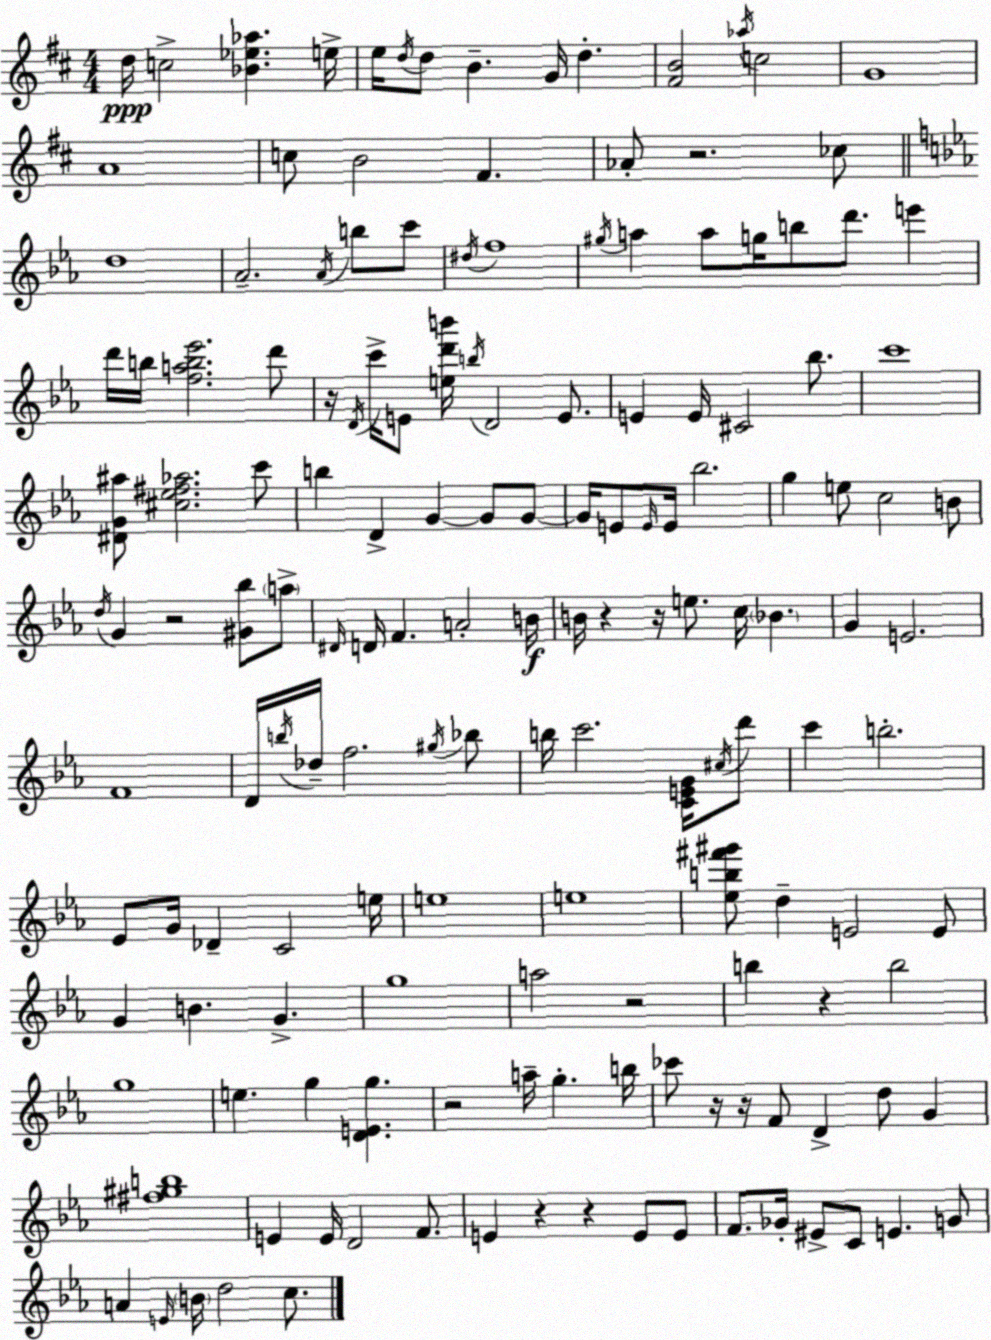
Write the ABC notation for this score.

X:1
T:
M:4/4
L:1/8
K:D
!ppp!d/2 !accent!=c4 [_B_e_a]3 !accent!=e/2 | e/2 {/d/2} d !tenuto!B3 G/2 .d3 | [FB]4 {/_a/2} =c4 | G8 |
A8 | =c B4 F3 | ._A z6 _c ||
K:Eb
d8 | !tenuto!A6 {/A/2} =b c' | {/^d/2} f8 | {/^g/2} =a2 =a =g/2 =b d'3/2 =e'2 |
d'/2 =b/2 [f=a=be']6 d' | z/2 {/D/2} !accent!c'/2 =E [=ed'=b']/2 {/=b/2} D4 =E3/2 | =E2 =E/2 ^C4 b3/2 | c'8 |
[^DG^a] [^ce^f_a]6 =c' | =b2 !accent!D2 G2- G G- | G/2 =E {=E/2} =E/2 b6 | g2 =e c4 =B |
{/d/2} G2 z4 [^Gb] !accent!=a | {^D/2} =D/2 F3 .=A4 !f!=B/2 | =B/2 z2 z/2 =e3/2 c/2 _B3 | G2 =E6 |
F8 | D/2 {/=b/2} !tenuto!_d/2 f6 {/^g/2} _b | =b/2 c'6 [C=EG]/2 {/^c/2} d' | c'2 .=b6 |
E G/2 !tenuto!_D2 C4 =e/2 | =e8 | =e8 | [e=b^f'^g'] !tenuto!d2 =E4 =E |
G2 =B3 !accent!G3 | g8 | =a4 z4 | =b2 z2 =b4 |
g8 | =e3 g2 [D=Eg]3 | z4 !tenuto!=a/2 .g3 =b/2 | _c' z/2 z/2 F !accent!D2 d G2 |
[^f^g=b]8 | =E2 =E/2 D4 F3/2 | =E2 z2 z2 =E =E | F3/2 ._G/2 !accent!^E C =E3 =G |
=A2 {=E/2} =B/2 d4 c3/2 |]